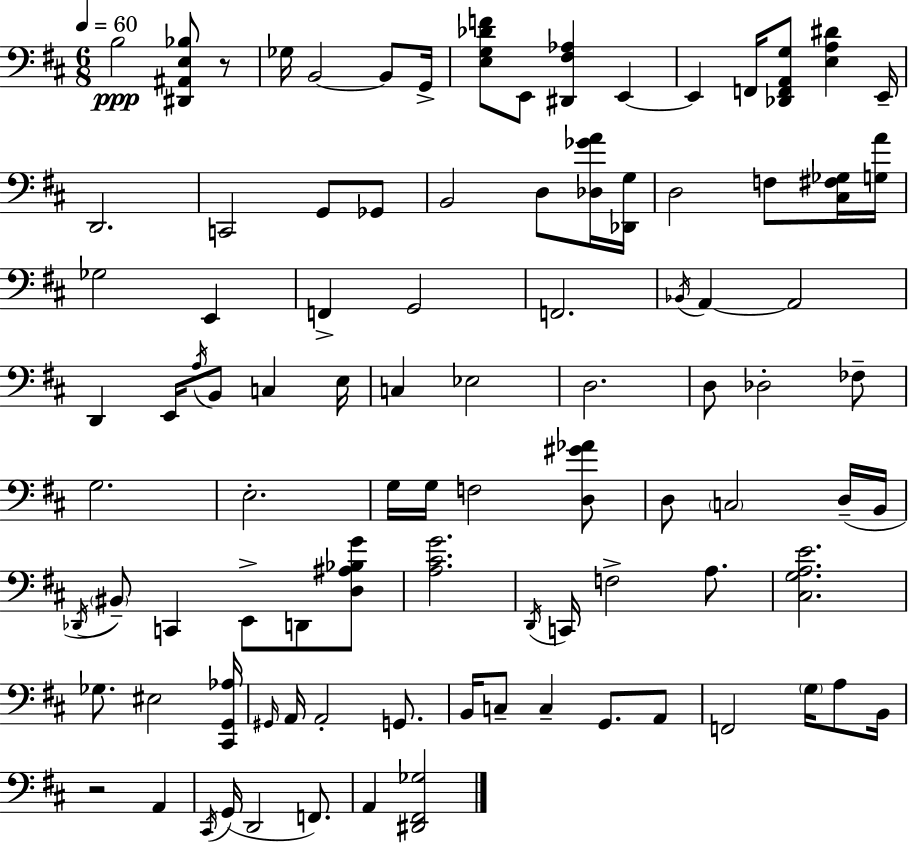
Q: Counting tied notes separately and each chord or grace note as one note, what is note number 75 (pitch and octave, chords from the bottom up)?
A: A2